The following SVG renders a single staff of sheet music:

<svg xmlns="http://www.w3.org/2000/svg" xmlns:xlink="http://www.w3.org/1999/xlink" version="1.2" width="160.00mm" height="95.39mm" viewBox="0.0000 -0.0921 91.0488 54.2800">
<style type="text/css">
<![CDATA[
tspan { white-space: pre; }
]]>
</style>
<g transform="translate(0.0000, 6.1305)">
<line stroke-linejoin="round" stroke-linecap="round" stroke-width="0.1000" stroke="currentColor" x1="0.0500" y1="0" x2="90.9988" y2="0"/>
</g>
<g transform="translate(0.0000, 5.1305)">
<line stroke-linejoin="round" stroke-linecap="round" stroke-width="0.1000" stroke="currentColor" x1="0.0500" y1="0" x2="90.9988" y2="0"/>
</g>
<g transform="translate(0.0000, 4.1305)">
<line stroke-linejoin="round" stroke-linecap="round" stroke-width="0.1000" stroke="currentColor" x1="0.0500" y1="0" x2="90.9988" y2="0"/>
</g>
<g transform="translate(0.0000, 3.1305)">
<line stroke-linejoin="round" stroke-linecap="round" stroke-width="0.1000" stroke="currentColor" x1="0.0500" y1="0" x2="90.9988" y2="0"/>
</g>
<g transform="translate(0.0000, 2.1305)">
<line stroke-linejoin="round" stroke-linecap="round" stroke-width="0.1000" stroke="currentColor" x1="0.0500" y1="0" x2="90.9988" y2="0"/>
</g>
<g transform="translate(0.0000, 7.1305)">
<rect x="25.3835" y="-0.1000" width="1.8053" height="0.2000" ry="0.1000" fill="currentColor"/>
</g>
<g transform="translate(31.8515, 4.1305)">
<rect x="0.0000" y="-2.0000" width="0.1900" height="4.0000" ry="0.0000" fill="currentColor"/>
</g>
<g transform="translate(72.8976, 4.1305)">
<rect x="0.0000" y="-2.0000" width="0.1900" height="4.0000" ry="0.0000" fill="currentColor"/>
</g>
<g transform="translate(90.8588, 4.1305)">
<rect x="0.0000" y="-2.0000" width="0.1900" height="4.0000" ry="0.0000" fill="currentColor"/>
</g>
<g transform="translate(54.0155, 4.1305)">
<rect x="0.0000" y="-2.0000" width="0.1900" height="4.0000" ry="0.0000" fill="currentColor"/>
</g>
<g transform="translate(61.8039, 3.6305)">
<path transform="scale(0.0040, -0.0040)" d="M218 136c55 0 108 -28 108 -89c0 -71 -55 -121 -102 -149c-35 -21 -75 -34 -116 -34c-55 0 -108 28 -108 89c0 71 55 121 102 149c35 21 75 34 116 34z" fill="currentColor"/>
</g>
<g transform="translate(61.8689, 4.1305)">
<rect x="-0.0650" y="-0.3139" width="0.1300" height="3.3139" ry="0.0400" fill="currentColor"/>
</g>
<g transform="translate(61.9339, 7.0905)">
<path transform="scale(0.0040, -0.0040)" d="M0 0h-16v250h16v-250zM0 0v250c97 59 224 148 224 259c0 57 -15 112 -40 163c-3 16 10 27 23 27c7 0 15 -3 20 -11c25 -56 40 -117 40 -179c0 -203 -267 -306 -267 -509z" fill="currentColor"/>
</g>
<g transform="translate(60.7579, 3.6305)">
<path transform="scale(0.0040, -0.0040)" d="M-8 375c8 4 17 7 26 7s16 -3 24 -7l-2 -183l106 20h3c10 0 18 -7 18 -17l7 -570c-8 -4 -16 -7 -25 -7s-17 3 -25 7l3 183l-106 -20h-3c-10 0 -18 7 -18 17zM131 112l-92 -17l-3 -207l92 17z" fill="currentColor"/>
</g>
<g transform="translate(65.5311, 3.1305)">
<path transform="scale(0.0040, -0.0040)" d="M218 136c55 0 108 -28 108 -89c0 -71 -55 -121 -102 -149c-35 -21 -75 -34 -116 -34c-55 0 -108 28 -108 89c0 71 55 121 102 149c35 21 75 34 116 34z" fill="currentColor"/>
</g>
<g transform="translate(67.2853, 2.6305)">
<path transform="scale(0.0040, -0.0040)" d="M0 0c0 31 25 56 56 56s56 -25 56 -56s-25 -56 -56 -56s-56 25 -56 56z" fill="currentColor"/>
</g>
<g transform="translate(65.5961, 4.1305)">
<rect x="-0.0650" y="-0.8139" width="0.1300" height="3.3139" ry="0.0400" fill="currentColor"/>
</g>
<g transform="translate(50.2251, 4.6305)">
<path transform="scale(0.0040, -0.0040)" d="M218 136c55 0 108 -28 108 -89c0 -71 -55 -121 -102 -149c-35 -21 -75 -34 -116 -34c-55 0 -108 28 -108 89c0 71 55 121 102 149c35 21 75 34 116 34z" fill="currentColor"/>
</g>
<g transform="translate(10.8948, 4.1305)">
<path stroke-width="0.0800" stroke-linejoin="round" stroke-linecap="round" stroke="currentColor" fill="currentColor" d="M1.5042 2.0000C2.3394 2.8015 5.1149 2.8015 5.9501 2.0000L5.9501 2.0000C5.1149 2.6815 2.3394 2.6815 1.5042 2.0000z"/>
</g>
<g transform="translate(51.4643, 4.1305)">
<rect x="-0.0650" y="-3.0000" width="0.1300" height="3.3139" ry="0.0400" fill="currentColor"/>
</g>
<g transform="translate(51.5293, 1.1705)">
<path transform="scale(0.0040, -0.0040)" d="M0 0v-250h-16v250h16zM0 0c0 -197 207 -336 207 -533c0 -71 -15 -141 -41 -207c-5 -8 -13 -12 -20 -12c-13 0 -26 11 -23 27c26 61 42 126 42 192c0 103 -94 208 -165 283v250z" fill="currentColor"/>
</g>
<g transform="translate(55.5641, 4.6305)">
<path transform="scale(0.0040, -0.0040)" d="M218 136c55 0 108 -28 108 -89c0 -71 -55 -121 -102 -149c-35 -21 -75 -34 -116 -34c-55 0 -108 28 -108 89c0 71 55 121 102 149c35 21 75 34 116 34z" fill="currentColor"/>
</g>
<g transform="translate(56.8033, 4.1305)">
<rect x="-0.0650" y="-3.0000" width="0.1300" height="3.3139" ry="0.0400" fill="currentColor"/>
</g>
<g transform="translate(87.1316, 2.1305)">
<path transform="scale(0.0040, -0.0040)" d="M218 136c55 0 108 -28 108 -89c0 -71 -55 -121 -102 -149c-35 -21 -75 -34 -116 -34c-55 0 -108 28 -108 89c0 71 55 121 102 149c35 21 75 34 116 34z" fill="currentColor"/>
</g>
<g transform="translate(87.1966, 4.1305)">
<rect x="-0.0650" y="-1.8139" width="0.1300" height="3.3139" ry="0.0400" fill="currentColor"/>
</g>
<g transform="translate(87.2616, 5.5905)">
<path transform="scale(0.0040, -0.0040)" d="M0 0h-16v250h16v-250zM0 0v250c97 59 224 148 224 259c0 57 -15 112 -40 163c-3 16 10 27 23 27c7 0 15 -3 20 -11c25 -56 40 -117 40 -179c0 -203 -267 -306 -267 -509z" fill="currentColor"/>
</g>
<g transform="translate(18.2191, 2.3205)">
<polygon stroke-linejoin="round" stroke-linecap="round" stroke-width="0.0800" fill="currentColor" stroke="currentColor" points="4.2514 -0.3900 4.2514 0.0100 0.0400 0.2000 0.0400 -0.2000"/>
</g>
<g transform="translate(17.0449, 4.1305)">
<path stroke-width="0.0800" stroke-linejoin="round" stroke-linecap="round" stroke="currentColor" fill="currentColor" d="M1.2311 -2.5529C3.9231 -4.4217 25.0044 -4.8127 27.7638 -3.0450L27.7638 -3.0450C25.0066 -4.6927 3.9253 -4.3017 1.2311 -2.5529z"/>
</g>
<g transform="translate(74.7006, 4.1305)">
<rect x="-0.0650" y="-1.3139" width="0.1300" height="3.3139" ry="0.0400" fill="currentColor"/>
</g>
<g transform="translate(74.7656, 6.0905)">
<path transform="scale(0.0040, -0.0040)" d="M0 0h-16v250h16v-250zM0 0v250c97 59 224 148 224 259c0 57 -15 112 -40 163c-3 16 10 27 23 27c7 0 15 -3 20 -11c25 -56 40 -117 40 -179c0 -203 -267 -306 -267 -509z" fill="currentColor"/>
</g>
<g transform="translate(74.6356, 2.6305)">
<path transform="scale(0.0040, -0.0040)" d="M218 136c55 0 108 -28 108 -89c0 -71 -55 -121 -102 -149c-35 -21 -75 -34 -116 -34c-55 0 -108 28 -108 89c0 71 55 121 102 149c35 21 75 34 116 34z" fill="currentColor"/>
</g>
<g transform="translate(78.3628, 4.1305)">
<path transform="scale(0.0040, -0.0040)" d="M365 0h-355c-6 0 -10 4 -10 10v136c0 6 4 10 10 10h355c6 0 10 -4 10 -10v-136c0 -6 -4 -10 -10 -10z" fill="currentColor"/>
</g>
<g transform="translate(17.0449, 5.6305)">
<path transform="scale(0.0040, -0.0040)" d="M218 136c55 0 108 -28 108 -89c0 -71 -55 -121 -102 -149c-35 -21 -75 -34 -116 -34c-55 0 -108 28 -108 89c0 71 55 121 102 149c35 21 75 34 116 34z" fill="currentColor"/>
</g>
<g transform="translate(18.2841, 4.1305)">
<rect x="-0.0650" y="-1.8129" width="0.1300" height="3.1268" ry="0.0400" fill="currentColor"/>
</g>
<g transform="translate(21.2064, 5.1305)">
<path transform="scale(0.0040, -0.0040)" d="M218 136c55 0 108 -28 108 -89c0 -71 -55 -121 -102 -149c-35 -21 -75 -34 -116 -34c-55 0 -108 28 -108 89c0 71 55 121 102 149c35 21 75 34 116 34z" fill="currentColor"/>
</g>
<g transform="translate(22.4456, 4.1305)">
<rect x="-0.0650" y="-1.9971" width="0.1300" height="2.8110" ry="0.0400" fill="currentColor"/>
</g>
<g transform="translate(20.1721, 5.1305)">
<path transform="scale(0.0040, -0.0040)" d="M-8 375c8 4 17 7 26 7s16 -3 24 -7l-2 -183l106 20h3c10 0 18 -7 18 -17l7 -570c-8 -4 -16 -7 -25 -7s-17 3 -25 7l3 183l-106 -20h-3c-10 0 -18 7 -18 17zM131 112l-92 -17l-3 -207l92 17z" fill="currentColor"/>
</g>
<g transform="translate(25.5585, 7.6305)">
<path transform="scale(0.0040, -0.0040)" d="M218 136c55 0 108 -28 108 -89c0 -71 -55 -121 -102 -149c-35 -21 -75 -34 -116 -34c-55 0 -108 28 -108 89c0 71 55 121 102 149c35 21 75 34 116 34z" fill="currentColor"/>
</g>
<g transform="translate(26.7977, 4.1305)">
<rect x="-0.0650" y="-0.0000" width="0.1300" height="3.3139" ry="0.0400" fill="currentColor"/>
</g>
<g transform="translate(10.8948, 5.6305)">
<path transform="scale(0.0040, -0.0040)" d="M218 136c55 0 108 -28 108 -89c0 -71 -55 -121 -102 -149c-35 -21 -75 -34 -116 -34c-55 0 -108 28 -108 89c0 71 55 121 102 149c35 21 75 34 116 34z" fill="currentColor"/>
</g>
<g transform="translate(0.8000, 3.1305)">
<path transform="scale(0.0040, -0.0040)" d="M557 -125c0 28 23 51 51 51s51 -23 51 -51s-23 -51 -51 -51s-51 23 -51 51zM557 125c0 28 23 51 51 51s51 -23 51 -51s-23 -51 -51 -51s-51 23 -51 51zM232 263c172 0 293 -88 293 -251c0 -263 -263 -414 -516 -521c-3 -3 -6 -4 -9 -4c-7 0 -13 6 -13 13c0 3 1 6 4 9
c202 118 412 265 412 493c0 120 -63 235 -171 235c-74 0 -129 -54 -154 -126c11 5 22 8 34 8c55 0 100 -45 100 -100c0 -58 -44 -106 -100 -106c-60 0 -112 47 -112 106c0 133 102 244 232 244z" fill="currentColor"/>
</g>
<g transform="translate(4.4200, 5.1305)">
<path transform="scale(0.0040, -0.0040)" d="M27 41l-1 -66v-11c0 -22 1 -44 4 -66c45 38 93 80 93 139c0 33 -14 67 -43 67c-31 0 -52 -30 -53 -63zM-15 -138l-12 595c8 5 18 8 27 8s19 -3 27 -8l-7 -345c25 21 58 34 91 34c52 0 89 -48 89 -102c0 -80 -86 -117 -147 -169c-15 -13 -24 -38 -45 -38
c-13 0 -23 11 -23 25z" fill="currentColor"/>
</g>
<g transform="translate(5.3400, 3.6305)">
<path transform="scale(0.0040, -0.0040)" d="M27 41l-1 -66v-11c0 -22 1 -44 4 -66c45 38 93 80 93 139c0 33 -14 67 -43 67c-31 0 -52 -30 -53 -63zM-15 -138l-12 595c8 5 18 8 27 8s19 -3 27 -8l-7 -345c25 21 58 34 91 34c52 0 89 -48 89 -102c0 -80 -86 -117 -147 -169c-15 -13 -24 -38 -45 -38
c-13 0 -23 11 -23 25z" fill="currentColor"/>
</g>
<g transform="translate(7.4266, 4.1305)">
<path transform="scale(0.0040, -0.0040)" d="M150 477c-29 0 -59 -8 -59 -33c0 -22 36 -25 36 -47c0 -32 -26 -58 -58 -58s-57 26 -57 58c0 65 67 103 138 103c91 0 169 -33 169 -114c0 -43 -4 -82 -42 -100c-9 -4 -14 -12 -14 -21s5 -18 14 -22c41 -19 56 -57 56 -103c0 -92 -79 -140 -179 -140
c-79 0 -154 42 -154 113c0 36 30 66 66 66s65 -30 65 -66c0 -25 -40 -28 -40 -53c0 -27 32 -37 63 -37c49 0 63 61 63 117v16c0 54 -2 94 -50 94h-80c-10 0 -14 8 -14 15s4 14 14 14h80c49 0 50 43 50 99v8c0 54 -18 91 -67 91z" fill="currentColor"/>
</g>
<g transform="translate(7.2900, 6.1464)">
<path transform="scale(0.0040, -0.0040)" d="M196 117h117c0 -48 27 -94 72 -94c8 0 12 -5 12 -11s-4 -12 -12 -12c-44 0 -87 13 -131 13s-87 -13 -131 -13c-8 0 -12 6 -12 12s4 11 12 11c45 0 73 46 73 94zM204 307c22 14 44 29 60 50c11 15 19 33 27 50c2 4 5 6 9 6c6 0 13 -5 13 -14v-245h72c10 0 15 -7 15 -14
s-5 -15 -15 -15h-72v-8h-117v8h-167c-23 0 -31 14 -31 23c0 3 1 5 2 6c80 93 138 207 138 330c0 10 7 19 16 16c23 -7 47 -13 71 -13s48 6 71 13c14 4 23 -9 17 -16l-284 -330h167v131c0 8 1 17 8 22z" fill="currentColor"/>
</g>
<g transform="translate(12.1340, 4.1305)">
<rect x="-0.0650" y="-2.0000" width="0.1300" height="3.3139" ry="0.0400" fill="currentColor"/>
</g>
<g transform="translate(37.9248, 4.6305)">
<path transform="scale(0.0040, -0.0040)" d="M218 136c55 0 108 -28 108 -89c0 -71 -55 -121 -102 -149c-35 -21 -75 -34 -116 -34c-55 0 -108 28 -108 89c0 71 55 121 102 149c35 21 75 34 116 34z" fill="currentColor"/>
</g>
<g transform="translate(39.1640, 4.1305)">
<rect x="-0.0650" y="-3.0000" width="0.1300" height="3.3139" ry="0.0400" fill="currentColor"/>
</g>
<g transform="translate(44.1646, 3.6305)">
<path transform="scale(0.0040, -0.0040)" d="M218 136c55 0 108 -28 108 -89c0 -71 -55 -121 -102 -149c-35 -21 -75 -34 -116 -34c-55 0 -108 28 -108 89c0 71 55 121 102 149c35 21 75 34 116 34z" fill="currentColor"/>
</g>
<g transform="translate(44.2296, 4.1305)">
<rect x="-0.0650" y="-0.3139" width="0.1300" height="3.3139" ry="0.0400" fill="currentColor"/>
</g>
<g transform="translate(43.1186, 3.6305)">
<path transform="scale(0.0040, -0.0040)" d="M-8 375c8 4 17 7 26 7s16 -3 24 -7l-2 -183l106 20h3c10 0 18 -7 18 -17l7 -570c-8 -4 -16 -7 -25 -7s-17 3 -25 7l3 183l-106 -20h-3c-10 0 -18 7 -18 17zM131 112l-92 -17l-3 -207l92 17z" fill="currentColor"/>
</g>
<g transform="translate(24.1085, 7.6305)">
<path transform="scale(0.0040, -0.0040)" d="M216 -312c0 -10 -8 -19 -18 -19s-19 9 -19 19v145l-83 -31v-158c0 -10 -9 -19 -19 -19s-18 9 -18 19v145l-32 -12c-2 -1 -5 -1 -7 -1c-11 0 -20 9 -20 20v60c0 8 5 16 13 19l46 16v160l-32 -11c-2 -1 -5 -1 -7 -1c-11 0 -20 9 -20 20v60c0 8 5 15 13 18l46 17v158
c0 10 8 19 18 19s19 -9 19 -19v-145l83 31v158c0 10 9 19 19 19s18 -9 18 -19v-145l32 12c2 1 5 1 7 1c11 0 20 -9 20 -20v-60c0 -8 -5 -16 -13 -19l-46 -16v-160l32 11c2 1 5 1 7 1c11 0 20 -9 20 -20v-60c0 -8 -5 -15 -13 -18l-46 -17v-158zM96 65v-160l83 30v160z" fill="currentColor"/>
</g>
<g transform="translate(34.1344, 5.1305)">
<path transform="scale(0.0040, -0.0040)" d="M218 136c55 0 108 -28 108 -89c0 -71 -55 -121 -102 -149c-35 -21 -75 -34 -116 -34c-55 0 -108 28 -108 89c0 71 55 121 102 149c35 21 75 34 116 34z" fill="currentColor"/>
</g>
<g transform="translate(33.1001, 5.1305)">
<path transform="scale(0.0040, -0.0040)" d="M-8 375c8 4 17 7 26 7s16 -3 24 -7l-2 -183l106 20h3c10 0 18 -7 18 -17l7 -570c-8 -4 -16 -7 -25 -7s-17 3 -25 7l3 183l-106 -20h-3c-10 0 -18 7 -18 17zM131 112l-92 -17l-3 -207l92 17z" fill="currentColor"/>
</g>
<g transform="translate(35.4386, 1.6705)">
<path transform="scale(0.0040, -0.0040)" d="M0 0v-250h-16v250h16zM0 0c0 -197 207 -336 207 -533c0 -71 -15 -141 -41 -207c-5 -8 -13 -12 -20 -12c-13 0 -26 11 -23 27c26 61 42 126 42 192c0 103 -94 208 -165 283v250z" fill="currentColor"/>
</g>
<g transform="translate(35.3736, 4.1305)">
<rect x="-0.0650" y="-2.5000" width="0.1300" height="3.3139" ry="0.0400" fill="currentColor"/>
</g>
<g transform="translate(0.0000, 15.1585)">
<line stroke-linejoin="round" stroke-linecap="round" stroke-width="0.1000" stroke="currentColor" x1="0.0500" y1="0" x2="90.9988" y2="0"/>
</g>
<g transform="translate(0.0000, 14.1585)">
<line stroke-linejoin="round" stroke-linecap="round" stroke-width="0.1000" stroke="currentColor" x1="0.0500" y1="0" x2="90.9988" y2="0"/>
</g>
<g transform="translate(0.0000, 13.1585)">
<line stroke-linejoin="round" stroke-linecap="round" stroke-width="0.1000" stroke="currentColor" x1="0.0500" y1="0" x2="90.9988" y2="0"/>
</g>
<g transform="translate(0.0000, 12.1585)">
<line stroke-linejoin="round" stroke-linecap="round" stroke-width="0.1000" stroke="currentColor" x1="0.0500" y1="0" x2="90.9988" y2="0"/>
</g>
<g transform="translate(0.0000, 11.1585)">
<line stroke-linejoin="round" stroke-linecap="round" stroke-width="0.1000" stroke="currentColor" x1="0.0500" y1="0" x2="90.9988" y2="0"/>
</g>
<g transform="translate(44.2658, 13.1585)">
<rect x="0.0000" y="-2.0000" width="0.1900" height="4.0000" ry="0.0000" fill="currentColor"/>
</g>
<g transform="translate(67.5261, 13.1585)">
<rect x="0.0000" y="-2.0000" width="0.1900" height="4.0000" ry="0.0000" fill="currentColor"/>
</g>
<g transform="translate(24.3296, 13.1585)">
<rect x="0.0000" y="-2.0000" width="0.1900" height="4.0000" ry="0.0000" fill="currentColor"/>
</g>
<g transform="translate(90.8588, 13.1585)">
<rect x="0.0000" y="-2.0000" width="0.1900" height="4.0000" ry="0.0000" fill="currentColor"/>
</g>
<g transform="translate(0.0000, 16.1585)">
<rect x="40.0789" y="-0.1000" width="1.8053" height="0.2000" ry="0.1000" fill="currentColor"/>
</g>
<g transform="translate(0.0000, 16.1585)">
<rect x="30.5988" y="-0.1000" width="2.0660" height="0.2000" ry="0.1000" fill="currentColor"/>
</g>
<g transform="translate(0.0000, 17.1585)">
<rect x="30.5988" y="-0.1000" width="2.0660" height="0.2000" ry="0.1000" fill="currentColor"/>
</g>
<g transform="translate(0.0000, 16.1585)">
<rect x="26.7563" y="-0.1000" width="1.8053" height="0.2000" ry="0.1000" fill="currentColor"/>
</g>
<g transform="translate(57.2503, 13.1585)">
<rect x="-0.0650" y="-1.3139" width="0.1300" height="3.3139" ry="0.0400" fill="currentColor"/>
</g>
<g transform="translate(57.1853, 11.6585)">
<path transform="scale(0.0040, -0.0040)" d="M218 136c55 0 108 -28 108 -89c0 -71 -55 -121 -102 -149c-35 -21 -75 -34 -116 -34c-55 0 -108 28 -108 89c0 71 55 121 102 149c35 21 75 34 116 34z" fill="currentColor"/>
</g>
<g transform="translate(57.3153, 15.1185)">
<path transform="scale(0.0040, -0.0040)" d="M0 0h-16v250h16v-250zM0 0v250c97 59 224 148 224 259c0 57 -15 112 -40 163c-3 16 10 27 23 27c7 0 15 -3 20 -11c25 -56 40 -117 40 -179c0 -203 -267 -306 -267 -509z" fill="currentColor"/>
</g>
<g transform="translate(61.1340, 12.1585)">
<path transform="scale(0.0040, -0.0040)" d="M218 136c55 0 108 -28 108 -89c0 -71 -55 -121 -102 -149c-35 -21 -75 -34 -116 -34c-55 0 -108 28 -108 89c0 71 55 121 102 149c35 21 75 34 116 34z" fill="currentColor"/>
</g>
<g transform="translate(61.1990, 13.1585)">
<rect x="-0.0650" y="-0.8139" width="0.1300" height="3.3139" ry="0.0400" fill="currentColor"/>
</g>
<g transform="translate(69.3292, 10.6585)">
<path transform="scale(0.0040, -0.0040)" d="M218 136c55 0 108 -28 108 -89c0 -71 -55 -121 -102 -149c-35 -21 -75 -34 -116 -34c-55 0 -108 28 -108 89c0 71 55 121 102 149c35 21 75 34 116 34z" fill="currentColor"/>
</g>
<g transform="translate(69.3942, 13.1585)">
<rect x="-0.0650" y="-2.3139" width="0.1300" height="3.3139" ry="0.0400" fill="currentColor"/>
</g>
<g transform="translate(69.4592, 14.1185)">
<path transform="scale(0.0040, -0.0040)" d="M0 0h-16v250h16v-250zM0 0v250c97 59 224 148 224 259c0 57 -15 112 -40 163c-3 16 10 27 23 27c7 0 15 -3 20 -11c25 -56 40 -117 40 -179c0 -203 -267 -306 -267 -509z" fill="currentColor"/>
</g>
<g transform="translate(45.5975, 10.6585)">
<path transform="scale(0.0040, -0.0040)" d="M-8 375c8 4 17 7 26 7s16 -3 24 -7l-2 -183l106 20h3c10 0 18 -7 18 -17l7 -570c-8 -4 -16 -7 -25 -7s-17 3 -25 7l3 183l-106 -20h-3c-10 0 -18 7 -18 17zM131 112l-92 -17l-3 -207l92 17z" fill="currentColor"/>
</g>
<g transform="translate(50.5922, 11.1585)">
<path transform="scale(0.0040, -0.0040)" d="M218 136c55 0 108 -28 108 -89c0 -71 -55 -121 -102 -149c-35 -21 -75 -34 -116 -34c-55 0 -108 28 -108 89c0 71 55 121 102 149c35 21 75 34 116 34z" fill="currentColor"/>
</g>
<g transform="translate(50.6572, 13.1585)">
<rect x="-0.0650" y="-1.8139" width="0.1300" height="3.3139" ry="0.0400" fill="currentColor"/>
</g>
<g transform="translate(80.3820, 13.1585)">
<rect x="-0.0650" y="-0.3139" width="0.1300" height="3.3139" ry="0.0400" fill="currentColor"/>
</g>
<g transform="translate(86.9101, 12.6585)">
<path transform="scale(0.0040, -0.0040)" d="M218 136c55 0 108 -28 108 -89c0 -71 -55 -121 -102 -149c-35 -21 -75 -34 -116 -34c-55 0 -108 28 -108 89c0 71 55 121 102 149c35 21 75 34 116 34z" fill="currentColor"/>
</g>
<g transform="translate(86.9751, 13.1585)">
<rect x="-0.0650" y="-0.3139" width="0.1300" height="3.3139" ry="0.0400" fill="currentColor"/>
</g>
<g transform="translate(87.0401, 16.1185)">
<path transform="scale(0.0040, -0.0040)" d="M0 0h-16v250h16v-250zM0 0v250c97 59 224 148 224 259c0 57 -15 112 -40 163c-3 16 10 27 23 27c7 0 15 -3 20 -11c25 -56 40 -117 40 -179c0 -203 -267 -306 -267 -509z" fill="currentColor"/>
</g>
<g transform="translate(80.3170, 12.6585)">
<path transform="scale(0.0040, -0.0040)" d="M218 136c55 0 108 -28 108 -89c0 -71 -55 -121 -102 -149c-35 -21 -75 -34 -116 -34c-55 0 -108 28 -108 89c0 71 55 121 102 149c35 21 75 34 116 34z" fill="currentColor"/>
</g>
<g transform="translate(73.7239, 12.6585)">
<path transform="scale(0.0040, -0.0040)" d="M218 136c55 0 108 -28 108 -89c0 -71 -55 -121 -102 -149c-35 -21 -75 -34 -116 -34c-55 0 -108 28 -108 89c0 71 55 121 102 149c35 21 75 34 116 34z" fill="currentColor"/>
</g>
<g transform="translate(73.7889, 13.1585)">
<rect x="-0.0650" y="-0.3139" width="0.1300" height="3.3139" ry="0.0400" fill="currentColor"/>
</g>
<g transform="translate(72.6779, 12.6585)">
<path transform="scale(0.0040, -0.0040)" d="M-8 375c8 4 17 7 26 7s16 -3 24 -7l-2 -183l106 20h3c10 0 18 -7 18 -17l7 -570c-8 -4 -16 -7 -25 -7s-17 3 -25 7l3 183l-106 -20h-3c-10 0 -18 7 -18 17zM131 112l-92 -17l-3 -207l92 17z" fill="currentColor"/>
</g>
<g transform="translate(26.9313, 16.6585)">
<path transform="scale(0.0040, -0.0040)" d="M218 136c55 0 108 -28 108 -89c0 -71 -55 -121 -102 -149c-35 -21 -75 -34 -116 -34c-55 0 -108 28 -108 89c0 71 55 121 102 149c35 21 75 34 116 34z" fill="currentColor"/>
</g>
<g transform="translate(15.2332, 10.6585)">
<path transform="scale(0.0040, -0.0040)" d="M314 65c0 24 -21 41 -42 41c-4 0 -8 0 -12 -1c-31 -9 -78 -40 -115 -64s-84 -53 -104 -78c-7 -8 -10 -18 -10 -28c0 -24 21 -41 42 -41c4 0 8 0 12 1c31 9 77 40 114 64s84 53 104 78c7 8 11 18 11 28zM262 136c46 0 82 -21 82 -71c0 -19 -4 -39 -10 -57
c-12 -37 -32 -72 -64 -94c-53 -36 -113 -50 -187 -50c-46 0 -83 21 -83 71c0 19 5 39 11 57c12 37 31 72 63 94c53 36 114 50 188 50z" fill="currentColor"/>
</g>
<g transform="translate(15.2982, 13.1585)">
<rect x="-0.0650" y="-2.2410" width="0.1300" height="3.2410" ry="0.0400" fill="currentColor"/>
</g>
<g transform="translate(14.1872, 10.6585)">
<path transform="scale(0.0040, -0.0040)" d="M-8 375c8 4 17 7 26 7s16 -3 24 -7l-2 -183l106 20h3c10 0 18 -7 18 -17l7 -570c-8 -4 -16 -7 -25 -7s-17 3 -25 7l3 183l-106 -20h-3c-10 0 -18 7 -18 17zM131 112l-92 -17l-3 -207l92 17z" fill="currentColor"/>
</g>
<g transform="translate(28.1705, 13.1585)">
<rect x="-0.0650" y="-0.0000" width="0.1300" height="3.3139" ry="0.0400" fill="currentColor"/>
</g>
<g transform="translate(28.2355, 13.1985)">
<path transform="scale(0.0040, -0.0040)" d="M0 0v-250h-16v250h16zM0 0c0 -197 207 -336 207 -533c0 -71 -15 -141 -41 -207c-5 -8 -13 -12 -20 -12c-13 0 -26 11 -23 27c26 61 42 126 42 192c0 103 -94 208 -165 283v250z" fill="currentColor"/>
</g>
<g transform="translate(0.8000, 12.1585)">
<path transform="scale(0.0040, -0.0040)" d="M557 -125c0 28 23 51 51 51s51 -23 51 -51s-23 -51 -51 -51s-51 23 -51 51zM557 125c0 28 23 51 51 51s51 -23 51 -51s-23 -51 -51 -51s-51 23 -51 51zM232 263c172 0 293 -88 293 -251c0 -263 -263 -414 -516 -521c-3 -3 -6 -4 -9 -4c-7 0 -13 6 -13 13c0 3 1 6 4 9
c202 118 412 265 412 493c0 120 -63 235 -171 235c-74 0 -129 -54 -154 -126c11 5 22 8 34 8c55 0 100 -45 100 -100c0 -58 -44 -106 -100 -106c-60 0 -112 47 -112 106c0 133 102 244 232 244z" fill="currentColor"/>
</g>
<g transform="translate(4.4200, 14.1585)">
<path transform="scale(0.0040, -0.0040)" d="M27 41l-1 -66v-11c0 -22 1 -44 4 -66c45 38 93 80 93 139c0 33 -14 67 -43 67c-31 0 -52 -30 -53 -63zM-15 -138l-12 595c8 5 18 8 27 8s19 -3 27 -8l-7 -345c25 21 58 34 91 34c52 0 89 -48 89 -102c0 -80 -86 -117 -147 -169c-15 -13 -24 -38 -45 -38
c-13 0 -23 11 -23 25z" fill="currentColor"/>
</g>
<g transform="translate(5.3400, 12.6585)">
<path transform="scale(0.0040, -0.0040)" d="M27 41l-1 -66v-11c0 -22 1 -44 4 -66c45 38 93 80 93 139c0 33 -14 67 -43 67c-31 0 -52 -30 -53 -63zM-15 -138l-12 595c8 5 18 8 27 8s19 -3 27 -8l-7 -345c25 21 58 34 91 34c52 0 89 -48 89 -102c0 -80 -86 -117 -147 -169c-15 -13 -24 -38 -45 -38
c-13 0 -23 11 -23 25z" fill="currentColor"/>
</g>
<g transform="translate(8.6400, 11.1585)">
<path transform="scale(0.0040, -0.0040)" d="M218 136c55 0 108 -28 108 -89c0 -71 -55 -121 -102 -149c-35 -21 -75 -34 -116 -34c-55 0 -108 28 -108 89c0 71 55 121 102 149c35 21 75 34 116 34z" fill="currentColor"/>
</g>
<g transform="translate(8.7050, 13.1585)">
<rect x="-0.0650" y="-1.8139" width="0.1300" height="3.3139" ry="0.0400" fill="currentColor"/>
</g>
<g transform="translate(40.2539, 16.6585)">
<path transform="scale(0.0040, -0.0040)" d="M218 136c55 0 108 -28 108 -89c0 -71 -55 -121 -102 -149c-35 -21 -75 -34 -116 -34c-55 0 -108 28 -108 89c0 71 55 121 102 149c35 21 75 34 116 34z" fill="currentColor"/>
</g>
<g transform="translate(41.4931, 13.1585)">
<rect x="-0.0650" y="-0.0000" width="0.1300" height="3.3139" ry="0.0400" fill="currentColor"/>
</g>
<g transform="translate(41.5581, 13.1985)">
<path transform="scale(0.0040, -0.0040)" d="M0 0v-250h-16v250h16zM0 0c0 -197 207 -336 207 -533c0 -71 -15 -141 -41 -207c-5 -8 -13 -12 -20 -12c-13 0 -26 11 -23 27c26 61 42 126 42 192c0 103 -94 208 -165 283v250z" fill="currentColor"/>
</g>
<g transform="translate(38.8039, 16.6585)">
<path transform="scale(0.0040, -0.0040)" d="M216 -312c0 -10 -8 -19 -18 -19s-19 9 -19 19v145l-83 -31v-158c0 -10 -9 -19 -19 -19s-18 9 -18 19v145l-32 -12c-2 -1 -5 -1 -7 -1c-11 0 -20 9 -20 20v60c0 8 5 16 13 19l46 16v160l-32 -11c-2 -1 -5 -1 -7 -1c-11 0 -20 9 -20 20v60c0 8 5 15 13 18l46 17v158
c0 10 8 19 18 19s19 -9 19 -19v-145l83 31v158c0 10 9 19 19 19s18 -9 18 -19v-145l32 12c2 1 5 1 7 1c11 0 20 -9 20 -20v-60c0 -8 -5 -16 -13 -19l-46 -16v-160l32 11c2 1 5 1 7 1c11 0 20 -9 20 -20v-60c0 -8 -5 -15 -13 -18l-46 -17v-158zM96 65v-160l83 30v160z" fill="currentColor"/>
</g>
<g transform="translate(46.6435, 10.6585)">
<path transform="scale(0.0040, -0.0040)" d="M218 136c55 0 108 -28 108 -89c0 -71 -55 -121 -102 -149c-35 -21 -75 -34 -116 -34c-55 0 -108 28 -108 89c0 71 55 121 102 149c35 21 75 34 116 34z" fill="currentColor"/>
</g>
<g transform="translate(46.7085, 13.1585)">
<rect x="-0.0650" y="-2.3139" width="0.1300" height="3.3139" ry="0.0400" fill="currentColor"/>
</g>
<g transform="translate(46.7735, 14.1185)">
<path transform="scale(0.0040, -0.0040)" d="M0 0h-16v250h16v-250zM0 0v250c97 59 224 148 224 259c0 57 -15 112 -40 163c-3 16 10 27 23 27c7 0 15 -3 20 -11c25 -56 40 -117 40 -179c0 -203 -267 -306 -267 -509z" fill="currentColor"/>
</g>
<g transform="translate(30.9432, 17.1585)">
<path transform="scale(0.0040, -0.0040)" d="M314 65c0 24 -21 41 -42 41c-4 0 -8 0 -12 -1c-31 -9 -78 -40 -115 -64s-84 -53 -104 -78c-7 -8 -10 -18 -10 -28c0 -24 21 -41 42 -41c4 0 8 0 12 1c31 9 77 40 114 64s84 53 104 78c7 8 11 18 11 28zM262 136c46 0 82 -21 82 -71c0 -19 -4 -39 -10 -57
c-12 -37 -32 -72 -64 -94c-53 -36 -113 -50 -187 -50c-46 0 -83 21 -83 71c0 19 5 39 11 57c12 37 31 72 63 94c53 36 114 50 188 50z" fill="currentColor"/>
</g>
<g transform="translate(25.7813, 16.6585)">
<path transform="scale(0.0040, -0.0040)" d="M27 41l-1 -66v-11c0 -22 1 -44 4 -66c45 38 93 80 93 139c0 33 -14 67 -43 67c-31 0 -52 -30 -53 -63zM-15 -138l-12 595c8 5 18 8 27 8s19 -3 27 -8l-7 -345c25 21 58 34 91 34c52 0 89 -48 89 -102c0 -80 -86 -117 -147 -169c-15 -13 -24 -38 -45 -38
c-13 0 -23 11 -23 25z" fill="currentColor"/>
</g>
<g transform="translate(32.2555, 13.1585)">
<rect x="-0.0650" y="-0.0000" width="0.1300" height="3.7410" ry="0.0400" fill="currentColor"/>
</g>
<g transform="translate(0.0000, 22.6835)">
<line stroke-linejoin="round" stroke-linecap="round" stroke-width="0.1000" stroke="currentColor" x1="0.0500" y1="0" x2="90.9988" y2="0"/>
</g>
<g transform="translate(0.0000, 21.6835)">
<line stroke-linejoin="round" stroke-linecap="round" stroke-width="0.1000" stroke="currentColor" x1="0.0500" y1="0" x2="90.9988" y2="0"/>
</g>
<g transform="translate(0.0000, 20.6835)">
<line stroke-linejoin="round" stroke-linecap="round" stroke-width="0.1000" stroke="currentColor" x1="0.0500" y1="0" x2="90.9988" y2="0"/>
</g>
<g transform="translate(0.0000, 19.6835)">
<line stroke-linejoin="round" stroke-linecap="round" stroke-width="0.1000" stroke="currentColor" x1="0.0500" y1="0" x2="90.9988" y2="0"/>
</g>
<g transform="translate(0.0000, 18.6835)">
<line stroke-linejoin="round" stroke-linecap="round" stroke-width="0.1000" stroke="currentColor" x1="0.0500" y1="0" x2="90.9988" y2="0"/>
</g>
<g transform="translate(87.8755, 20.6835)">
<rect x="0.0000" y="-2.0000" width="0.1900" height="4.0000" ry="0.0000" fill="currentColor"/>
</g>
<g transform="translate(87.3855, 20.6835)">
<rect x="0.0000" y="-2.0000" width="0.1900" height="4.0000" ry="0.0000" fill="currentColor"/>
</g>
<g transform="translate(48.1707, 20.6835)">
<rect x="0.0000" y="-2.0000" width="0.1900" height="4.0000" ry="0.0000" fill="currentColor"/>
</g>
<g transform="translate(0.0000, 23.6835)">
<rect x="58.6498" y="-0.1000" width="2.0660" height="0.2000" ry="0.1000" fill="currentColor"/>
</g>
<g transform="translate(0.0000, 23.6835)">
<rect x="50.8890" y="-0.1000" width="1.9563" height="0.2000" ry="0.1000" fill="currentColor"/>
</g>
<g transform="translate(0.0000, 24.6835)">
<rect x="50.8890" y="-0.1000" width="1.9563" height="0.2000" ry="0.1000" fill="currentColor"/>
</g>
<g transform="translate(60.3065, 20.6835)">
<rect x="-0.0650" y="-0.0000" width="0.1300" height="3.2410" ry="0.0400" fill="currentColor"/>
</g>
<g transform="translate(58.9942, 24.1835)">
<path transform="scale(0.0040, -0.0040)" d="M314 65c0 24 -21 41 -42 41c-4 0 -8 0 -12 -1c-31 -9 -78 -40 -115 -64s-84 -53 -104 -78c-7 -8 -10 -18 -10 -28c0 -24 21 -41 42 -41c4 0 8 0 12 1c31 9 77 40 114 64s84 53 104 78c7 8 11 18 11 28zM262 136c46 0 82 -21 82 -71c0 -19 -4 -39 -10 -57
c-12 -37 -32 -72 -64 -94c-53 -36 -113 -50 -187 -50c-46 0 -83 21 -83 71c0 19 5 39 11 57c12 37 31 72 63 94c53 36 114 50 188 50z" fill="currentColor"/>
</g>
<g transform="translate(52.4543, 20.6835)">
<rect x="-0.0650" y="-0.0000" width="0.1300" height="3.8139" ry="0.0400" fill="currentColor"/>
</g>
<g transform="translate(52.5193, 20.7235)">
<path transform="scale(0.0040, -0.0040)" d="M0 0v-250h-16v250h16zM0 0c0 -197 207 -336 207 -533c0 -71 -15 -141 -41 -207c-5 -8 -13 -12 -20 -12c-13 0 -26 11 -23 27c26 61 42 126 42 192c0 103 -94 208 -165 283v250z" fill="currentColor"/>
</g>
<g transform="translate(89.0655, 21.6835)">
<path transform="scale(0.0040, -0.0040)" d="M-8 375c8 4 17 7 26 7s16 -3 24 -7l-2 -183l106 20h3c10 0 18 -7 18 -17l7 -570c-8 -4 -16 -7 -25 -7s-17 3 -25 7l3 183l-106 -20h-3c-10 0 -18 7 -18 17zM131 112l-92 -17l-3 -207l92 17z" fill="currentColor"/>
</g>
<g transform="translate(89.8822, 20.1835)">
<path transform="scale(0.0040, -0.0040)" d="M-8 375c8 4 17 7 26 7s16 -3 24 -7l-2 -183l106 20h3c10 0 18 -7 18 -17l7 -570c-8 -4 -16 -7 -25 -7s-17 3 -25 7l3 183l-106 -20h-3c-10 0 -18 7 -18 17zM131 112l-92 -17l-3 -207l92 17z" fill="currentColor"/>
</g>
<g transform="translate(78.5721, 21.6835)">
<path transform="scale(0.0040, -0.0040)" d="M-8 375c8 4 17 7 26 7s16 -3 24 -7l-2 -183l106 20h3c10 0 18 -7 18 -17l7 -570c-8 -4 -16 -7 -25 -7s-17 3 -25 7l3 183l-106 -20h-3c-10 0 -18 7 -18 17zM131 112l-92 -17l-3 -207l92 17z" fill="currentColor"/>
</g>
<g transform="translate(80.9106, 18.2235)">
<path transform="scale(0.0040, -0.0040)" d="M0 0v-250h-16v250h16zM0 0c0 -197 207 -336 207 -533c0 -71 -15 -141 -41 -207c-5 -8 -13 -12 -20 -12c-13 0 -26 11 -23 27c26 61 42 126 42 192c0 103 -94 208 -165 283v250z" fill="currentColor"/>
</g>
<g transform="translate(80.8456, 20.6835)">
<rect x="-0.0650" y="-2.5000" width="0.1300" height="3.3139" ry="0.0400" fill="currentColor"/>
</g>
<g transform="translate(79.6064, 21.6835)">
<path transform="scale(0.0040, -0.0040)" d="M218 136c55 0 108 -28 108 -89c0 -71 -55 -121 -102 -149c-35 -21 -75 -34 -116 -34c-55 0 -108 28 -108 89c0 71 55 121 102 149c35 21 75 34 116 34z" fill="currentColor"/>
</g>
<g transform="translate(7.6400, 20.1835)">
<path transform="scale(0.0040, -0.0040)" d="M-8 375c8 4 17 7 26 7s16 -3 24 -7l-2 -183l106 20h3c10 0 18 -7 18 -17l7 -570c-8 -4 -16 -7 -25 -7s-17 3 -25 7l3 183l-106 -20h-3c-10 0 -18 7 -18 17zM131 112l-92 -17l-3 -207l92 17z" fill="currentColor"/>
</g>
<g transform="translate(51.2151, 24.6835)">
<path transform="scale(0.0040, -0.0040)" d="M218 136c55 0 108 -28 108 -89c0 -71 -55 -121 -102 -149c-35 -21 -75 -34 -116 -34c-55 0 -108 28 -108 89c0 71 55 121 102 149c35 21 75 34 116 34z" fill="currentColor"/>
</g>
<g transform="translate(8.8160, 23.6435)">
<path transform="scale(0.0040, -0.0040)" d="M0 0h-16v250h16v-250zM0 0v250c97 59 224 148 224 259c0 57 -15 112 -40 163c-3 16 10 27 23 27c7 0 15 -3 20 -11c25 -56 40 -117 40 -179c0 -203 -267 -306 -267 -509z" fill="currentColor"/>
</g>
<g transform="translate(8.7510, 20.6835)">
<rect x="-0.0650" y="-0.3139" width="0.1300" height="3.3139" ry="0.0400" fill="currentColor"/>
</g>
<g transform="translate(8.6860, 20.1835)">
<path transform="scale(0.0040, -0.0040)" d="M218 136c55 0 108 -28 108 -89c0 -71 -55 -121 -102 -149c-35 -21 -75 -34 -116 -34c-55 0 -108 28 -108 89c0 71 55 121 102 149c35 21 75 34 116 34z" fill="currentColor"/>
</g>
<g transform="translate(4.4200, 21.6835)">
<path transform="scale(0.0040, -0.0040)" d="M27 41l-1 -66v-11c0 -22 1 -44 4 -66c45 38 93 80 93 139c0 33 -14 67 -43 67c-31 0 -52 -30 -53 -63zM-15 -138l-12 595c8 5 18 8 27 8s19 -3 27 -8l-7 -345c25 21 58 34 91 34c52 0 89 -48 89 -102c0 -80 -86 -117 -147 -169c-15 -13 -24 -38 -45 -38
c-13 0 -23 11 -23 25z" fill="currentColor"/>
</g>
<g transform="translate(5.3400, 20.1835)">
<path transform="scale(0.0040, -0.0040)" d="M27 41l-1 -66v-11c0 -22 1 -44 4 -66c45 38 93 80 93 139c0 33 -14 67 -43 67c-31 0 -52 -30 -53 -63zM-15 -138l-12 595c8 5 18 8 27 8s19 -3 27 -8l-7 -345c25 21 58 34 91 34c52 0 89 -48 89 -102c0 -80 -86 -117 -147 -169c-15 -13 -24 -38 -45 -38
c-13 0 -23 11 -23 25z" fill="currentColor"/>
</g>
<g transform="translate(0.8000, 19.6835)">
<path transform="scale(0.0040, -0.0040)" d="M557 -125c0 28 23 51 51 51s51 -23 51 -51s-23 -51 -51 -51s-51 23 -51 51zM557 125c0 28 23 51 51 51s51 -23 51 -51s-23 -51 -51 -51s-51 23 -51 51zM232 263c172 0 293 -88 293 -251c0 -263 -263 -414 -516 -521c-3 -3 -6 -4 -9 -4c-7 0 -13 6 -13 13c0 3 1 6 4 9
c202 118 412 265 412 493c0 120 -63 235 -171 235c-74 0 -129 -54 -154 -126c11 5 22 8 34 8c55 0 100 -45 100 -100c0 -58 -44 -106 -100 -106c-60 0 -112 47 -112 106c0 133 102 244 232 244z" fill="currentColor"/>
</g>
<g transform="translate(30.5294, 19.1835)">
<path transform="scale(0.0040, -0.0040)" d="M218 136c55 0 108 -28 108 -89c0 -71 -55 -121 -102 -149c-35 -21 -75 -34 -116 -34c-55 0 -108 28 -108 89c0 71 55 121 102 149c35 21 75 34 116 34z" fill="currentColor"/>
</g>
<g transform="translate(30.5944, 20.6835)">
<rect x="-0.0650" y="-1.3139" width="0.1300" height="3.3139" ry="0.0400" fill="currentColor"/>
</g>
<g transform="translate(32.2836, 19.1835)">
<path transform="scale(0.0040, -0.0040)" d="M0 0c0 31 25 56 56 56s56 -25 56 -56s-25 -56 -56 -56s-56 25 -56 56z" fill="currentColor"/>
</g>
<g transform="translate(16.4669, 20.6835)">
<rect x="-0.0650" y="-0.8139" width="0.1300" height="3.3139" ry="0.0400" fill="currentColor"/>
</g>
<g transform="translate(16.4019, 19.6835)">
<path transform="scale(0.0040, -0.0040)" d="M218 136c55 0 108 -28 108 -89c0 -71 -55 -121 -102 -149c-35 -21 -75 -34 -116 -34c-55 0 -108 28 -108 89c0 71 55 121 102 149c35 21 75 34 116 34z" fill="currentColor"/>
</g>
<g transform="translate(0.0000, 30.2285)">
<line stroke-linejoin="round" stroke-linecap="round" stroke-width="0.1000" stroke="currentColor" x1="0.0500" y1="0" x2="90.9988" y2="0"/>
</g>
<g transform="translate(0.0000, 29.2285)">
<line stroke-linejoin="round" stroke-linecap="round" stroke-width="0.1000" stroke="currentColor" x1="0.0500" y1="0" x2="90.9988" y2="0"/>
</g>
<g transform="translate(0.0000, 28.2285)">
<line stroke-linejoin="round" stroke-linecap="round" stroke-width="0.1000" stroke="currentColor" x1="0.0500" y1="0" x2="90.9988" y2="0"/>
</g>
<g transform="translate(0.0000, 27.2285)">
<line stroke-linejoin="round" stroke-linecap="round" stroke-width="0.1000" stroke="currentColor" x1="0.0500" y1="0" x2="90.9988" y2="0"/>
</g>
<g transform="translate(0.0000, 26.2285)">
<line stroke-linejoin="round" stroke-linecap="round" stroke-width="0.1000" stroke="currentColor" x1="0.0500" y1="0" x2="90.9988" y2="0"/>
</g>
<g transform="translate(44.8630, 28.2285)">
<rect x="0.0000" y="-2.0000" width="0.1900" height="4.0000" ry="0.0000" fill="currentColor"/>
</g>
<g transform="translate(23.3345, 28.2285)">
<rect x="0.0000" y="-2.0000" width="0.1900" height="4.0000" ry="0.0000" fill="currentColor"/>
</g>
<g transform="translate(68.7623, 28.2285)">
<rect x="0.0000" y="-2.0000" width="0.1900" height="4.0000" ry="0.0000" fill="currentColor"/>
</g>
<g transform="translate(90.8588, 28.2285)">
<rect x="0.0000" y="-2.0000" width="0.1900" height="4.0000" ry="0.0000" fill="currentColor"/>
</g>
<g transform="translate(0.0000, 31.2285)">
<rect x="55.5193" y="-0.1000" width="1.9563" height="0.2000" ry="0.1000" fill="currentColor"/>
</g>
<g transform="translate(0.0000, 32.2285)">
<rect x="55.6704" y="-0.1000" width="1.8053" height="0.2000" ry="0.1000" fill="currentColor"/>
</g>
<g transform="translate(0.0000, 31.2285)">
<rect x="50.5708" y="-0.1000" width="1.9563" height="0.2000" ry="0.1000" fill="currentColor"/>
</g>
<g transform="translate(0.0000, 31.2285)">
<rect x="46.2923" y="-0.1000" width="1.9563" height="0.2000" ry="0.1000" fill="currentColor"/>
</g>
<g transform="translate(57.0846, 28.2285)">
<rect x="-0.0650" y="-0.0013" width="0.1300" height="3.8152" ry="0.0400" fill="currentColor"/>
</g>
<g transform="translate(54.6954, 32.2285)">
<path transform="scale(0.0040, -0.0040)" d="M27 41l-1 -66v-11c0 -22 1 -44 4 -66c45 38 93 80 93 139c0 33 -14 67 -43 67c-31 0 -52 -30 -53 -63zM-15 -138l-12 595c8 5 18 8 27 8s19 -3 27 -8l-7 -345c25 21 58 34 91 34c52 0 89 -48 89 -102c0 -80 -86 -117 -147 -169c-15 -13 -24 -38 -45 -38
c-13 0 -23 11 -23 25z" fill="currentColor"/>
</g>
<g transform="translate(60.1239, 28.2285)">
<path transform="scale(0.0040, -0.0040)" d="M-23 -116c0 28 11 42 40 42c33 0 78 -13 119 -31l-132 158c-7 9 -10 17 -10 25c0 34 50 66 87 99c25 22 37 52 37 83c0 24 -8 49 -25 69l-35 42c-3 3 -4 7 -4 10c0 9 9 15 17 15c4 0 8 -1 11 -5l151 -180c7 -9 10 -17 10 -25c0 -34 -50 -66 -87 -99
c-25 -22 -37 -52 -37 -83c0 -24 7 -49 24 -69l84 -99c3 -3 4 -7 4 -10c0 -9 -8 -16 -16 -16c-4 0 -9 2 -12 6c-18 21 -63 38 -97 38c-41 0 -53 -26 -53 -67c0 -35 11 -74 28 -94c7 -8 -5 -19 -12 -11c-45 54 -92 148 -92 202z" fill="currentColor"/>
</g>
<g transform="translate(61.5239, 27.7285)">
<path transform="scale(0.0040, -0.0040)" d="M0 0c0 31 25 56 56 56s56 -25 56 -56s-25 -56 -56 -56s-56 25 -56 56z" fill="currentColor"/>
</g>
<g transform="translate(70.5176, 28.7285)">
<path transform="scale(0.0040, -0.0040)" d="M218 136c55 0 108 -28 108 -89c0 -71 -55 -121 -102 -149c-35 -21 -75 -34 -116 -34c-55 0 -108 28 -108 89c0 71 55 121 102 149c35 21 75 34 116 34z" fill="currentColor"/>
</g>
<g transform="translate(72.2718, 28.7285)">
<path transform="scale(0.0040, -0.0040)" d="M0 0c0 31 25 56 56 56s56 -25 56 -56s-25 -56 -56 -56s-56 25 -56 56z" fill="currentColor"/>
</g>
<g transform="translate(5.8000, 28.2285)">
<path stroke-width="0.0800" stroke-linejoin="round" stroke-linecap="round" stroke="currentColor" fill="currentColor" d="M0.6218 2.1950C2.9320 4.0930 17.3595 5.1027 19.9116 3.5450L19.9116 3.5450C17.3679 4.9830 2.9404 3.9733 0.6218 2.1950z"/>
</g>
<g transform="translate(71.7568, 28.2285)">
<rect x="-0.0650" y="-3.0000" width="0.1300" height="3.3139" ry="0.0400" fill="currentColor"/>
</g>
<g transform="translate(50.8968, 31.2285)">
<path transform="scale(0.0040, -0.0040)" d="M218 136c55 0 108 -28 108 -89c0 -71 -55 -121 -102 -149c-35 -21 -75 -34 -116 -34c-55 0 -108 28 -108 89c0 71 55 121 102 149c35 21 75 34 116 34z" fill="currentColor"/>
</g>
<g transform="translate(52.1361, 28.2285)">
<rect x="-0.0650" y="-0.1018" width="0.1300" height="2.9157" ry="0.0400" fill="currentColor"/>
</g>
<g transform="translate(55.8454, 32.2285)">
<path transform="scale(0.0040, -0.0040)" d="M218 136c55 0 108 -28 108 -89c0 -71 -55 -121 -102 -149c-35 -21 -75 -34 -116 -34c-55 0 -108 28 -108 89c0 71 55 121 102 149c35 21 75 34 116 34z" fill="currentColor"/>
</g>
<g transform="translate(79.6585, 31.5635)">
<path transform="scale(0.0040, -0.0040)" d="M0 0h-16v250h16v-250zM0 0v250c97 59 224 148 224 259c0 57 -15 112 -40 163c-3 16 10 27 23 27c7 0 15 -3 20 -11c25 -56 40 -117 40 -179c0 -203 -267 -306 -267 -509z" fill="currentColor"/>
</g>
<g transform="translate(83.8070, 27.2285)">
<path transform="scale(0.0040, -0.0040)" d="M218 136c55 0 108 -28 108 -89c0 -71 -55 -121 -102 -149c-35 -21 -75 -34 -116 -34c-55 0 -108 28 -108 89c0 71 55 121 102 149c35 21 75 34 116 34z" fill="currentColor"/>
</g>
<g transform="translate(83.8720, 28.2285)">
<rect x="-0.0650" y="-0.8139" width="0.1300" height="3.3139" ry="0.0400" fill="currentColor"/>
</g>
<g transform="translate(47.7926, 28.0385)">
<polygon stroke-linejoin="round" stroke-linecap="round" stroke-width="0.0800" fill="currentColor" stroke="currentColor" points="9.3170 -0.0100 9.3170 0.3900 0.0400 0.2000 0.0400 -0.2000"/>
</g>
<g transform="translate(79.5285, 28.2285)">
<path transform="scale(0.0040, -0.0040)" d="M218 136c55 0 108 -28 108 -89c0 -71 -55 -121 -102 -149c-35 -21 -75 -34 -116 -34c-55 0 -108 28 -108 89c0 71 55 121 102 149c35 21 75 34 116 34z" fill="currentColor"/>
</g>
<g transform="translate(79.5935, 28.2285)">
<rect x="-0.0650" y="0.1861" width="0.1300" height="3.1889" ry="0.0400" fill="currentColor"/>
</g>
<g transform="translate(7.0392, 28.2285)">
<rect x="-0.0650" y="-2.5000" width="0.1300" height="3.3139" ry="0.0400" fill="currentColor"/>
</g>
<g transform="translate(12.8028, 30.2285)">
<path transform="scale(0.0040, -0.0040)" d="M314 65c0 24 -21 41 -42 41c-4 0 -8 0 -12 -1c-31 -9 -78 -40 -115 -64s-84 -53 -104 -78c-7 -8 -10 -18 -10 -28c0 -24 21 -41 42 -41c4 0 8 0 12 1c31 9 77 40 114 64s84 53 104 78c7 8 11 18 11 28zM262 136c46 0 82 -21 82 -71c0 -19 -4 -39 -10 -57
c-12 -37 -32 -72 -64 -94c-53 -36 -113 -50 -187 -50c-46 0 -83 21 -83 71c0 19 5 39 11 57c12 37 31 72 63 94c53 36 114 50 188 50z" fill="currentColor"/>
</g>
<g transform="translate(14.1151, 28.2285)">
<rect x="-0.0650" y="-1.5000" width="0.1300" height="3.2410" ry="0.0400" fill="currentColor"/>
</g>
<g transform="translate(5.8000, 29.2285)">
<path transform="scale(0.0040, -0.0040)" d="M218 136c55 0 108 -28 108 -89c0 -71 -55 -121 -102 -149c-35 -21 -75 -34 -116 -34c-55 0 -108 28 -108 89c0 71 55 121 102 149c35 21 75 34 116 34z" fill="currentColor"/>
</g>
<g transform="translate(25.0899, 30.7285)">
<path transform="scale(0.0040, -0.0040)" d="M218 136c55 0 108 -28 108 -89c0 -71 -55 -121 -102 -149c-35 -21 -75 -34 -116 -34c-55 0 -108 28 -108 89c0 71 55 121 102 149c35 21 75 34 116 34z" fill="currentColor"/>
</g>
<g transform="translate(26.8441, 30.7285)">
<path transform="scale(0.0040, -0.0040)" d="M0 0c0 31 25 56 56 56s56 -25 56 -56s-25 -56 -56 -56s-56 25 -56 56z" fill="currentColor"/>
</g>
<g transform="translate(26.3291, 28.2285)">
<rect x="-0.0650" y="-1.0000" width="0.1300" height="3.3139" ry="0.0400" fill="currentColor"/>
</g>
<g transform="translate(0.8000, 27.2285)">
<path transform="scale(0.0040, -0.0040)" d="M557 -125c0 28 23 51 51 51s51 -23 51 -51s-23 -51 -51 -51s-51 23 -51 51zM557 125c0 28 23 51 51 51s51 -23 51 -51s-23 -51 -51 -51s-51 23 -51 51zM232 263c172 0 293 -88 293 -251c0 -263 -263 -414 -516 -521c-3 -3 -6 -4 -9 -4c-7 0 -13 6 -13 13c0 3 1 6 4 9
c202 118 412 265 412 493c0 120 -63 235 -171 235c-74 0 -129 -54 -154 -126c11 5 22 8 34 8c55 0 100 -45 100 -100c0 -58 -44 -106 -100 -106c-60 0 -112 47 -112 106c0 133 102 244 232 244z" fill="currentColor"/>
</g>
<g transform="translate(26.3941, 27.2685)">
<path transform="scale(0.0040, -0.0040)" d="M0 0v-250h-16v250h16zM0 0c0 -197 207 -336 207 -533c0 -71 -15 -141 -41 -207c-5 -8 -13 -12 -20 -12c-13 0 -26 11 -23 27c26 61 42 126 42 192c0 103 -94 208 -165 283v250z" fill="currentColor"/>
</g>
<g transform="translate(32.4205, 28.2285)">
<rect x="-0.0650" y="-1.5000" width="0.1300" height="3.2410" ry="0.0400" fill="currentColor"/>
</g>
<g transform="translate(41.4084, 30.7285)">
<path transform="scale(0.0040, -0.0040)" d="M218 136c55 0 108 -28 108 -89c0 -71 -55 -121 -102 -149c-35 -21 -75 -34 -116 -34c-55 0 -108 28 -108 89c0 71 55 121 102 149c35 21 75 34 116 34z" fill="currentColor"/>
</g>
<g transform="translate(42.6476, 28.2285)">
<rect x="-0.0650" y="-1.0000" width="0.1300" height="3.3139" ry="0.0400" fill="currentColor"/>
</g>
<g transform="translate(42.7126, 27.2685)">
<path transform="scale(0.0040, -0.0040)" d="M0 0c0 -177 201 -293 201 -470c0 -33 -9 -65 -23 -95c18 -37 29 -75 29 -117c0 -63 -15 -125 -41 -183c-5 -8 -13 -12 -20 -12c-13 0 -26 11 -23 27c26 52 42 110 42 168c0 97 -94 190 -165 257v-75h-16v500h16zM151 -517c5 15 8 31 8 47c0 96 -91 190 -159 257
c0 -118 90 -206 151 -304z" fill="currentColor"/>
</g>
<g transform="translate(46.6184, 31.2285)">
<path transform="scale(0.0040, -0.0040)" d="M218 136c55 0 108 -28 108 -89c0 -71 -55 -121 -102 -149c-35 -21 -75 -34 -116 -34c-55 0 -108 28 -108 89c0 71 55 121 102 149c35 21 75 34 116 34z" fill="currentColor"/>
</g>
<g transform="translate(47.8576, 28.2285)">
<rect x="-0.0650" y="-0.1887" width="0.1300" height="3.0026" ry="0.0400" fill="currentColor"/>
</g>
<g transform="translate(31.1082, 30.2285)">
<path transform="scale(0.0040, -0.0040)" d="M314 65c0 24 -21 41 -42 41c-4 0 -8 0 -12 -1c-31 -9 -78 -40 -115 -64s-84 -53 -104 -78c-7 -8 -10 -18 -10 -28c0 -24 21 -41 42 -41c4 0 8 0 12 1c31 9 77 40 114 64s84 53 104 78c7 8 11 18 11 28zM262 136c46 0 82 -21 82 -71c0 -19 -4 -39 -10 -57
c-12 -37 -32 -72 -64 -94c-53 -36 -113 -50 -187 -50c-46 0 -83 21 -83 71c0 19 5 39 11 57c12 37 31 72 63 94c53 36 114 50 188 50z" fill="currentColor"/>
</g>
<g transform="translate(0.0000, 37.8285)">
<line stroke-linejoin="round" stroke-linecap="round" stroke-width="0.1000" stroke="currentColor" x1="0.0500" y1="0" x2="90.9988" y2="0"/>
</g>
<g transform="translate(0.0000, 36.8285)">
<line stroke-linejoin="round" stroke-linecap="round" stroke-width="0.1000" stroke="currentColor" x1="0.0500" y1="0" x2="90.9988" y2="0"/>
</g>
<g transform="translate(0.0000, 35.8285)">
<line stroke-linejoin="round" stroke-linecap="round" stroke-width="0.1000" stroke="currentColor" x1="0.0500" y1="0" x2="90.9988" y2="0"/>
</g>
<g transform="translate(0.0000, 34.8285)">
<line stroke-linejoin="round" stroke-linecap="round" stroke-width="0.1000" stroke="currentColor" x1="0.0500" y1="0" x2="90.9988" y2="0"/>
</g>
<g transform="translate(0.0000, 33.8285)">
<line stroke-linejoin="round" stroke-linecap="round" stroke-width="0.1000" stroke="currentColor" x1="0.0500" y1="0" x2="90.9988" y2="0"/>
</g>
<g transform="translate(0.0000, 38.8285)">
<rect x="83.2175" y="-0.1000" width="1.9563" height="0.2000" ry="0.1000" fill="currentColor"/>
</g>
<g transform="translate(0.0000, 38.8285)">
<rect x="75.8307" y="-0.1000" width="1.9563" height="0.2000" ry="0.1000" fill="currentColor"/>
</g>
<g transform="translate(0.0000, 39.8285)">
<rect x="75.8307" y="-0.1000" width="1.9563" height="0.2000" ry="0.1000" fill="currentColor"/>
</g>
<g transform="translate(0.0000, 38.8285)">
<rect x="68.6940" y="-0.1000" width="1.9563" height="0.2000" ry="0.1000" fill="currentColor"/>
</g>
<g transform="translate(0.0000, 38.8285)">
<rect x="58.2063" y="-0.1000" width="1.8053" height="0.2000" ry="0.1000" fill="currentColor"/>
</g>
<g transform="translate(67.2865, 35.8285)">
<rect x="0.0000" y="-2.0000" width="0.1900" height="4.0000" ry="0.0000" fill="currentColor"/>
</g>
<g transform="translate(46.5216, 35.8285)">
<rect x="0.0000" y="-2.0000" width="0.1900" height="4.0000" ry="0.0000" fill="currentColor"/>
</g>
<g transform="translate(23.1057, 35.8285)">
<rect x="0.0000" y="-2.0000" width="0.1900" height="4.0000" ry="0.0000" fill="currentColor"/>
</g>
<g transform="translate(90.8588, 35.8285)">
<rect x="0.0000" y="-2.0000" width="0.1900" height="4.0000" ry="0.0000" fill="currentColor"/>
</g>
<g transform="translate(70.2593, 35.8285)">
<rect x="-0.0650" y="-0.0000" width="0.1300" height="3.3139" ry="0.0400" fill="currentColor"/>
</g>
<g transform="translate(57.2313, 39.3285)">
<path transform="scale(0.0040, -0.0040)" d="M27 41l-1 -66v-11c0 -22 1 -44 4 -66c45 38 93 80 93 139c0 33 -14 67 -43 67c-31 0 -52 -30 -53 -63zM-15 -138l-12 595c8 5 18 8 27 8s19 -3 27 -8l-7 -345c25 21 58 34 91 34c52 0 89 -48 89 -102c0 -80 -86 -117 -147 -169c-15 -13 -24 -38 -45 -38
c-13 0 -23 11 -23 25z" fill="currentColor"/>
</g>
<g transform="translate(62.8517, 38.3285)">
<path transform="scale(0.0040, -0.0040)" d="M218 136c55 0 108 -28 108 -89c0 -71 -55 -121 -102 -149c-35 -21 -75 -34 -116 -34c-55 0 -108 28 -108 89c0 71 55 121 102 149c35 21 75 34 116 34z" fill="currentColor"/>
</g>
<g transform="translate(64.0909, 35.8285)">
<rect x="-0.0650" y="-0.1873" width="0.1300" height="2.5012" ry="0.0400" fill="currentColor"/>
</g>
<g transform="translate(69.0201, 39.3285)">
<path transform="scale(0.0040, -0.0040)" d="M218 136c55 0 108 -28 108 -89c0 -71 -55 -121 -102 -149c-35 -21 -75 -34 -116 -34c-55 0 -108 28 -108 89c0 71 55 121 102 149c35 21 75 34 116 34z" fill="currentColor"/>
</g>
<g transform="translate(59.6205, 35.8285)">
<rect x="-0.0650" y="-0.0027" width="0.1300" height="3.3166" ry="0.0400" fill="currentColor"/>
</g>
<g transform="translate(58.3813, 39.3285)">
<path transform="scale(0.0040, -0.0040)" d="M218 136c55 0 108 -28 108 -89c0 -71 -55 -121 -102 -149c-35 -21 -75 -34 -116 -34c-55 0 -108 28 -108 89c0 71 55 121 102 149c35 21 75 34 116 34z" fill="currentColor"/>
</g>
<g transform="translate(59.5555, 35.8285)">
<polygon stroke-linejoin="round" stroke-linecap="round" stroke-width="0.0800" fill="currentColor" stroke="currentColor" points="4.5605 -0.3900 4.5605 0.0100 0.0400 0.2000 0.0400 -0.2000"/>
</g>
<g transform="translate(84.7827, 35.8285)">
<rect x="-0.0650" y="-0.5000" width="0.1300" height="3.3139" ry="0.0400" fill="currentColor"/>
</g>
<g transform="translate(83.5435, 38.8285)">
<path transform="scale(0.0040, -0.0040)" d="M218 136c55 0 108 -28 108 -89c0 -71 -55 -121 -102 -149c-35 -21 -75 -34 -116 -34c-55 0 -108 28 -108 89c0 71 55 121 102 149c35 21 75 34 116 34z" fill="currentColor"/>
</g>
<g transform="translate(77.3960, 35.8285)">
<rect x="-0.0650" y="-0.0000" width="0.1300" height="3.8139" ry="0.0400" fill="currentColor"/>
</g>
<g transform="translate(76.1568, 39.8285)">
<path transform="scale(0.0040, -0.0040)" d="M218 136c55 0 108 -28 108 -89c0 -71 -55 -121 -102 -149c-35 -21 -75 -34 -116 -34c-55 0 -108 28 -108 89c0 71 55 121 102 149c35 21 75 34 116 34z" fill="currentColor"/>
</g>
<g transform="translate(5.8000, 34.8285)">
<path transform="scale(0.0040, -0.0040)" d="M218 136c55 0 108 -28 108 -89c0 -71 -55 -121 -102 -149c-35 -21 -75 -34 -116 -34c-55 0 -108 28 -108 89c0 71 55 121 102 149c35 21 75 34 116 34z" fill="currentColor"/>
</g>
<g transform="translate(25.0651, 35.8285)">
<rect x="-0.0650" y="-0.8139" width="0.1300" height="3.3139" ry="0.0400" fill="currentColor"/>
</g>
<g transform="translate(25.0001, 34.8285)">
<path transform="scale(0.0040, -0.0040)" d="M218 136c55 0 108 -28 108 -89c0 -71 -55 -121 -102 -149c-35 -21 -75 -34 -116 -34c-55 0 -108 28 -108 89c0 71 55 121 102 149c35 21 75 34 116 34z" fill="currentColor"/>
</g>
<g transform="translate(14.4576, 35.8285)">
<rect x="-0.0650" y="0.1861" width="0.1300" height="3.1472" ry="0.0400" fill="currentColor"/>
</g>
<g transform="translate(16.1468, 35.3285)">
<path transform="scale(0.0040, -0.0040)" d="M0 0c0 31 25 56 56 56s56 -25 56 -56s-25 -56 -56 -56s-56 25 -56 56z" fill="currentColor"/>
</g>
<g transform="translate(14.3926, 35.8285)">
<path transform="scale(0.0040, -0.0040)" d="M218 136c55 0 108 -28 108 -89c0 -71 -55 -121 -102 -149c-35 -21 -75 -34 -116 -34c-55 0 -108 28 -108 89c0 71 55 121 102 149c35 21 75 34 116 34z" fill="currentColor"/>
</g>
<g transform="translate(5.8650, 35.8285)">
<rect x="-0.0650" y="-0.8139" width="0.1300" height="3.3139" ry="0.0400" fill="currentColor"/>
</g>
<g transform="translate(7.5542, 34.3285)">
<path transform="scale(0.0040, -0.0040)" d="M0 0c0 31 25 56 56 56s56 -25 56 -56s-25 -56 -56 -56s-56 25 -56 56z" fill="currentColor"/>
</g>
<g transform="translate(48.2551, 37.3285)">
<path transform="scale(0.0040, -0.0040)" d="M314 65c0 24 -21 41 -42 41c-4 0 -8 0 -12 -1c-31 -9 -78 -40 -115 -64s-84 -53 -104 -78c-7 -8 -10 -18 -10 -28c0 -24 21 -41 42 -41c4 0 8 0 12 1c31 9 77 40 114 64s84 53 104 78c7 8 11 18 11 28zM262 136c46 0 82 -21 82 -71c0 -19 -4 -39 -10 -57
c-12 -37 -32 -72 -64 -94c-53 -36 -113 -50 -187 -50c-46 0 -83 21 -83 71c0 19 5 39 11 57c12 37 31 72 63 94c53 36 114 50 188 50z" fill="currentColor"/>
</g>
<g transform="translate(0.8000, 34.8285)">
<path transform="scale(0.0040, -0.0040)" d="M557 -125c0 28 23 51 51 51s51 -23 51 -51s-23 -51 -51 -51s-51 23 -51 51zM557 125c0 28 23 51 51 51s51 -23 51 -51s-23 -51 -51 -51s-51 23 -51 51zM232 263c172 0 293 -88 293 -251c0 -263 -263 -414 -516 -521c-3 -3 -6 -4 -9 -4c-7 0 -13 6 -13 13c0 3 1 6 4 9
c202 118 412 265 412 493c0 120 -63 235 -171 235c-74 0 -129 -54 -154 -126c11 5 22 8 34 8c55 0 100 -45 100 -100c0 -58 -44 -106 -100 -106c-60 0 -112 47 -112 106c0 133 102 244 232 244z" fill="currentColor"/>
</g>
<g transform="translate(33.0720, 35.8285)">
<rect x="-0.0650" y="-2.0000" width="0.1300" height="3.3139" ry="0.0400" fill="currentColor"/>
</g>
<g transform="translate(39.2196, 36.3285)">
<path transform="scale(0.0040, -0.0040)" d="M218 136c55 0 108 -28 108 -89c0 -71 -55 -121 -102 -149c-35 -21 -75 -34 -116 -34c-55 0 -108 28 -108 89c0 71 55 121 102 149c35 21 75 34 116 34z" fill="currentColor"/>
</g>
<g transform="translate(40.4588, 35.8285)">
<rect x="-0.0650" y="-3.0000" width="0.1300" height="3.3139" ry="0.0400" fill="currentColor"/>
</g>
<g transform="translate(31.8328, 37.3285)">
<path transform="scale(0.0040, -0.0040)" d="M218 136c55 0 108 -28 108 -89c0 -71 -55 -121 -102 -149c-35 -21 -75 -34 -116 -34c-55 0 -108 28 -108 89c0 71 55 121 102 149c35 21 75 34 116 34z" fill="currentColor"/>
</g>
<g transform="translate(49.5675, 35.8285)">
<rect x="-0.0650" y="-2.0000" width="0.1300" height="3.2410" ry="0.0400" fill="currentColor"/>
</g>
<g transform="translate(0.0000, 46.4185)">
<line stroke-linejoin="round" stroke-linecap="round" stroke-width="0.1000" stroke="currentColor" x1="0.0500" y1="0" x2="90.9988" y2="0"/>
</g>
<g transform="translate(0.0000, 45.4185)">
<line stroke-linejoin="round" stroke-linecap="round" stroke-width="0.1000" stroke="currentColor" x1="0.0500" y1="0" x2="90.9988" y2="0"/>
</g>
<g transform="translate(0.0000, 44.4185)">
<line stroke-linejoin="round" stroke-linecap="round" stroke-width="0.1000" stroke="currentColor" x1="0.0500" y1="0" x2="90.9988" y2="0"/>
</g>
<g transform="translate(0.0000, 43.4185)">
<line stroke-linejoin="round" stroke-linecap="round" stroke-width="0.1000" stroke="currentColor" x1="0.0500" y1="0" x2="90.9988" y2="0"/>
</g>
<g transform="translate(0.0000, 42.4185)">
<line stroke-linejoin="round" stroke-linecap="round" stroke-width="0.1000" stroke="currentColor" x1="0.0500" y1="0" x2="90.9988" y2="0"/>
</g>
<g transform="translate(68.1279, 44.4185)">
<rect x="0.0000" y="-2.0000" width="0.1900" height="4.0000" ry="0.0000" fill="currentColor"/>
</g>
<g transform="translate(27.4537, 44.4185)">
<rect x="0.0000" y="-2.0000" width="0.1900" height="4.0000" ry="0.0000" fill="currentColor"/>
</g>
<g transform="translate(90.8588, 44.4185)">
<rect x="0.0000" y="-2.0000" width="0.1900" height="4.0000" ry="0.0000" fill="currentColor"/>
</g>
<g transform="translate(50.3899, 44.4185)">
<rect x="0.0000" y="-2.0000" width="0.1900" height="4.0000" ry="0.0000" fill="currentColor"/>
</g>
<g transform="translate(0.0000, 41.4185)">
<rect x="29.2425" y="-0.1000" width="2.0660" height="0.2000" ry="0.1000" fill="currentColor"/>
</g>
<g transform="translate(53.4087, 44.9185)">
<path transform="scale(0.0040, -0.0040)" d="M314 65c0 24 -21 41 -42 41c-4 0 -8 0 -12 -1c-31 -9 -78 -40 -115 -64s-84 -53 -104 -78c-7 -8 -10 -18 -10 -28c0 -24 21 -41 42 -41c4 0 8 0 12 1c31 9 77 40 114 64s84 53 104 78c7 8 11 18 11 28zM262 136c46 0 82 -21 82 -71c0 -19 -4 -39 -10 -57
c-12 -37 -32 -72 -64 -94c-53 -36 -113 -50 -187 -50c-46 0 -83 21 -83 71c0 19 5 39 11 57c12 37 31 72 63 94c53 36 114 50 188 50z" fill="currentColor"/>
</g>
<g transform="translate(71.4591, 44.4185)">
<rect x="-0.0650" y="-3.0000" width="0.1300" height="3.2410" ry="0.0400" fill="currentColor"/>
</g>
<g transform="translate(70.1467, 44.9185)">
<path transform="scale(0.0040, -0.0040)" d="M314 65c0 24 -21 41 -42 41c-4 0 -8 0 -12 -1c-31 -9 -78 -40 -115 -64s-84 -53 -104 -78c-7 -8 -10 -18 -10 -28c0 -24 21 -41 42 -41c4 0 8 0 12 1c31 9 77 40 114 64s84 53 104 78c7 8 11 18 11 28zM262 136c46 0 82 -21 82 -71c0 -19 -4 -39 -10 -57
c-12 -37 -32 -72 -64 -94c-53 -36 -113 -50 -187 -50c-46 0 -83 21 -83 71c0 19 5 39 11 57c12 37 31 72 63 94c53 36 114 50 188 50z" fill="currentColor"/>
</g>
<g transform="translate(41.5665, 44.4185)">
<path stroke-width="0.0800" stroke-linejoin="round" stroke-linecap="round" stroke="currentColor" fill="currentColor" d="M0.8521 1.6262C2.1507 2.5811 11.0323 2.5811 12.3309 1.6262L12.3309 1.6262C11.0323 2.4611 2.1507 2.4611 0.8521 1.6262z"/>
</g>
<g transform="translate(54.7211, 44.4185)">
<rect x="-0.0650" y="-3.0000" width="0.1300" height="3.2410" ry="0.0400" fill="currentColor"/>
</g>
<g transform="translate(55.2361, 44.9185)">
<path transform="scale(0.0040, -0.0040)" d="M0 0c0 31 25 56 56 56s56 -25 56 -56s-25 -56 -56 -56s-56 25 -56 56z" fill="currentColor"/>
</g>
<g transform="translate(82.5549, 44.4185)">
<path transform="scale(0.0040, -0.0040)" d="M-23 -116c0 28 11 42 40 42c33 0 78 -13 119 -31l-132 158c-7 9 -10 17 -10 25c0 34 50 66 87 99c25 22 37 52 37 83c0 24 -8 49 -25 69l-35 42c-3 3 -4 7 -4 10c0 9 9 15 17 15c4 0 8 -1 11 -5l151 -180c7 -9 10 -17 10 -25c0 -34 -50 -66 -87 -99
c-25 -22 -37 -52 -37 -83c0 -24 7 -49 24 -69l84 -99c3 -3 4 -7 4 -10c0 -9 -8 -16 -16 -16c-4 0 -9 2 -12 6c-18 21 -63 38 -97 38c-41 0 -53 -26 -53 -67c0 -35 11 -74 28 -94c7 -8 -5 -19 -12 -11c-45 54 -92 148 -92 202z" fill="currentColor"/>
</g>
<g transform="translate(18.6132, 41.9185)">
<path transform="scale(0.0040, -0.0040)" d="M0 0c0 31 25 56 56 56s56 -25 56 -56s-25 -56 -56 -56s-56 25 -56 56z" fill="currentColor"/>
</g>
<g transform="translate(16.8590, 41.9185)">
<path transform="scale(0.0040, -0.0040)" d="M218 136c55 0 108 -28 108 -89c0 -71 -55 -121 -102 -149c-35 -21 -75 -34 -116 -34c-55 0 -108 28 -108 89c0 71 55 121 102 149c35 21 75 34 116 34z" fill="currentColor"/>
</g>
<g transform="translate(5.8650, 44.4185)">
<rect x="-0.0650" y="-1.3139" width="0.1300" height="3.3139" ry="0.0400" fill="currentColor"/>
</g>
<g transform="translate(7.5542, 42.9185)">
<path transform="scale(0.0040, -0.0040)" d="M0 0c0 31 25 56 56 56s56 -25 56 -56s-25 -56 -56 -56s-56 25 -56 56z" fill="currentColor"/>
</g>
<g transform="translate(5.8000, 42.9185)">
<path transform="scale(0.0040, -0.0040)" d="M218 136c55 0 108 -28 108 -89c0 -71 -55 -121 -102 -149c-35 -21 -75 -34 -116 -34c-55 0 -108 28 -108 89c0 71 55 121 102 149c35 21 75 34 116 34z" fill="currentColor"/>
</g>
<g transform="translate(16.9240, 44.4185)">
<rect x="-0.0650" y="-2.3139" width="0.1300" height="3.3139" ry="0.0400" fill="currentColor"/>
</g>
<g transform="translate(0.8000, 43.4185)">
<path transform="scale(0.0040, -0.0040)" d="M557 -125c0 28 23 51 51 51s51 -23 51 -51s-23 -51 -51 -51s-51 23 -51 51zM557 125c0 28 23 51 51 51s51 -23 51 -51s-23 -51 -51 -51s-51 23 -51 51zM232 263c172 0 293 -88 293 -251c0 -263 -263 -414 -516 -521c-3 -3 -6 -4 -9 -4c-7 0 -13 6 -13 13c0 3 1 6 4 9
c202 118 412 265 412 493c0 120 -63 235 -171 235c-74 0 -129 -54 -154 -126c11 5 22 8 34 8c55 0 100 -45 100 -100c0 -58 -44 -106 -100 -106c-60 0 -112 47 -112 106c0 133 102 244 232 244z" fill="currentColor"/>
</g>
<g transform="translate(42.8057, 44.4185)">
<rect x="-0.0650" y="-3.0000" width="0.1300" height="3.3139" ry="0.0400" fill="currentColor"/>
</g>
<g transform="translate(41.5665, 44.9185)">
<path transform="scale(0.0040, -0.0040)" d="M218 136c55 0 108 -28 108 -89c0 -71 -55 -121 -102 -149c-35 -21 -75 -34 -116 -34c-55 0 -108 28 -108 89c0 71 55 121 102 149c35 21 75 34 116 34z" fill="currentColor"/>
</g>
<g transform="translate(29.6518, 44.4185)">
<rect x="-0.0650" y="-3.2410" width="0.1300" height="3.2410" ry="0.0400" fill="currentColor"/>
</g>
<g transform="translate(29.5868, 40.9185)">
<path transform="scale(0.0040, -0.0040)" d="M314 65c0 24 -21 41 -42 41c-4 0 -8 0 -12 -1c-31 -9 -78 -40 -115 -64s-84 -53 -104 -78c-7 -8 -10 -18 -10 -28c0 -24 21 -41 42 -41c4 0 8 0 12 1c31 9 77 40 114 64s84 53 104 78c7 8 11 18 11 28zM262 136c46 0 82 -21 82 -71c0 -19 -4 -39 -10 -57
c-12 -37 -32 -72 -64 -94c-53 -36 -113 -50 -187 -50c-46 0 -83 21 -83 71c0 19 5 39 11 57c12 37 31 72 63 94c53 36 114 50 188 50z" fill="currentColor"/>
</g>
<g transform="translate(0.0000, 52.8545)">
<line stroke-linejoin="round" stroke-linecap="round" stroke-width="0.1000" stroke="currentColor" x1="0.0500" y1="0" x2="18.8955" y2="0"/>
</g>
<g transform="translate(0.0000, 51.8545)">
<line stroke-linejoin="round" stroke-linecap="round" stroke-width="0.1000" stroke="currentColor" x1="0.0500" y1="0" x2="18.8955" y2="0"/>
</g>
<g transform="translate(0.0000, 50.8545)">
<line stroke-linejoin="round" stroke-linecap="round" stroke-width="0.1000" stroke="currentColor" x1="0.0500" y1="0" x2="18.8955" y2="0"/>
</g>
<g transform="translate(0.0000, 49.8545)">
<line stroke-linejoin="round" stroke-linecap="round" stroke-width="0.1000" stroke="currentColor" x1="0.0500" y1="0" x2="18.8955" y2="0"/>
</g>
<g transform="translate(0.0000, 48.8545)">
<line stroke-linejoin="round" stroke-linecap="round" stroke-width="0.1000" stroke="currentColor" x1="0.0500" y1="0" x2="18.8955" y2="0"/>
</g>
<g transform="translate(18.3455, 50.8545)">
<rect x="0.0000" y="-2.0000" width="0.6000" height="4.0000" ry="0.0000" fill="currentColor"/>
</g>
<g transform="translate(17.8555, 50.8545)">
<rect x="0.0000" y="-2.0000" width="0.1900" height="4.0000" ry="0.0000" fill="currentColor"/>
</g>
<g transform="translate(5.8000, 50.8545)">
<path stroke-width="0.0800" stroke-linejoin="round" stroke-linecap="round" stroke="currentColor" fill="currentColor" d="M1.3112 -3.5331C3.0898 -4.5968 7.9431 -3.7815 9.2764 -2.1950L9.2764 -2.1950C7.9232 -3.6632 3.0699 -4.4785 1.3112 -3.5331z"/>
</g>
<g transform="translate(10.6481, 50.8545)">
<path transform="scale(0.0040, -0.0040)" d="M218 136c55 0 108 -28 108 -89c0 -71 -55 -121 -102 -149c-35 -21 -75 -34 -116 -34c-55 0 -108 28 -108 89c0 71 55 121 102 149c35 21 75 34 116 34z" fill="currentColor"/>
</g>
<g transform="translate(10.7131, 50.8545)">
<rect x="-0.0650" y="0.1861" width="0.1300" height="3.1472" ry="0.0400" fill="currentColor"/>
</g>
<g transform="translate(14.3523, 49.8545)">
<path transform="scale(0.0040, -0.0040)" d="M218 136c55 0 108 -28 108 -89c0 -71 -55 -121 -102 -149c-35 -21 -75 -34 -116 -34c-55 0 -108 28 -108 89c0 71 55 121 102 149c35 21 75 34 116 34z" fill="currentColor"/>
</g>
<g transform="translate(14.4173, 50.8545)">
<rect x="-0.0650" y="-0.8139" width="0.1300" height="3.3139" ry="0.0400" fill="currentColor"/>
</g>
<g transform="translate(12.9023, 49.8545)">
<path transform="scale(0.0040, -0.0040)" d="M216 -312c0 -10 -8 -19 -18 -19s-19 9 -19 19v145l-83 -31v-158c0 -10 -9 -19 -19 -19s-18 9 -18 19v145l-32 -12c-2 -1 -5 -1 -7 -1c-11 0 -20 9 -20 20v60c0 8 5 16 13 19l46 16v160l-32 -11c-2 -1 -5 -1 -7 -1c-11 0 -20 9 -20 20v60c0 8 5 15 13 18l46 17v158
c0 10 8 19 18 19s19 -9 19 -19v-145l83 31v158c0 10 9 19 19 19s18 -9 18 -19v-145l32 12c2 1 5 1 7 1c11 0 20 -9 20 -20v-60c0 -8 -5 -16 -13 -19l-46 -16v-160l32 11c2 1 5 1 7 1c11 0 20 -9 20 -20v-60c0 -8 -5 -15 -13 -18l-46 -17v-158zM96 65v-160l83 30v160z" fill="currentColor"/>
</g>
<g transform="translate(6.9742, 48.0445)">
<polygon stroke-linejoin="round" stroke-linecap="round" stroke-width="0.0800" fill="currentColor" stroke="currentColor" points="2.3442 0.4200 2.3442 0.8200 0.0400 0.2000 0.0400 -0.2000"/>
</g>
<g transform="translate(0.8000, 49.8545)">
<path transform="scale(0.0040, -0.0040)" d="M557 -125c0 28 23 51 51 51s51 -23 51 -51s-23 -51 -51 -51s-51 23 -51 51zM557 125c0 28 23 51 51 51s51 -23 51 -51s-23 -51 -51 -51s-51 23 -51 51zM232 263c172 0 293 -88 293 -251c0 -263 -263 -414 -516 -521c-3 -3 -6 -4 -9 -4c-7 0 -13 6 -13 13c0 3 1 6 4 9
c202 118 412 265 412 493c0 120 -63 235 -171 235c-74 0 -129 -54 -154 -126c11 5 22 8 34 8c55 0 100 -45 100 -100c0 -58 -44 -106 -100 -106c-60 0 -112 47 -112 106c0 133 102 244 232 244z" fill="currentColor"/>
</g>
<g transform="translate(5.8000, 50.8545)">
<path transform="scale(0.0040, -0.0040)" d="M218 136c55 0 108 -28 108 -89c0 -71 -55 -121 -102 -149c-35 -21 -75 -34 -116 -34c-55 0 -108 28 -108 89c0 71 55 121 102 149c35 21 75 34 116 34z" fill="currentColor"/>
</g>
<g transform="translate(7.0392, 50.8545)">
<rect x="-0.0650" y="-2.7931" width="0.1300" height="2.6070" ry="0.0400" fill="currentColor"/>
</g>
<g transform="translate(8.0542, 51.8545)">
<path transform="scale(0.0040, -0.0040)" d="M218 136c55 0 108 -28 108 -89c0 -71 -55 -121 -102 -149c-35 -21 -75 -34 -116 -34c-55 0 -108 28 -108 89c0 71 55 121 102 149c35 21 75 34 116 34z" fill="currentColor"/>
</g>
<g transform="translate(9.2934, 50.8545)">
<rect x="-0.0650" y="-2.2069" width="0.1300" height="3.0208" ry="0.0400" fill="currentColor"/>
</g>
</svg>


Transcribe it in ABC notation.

X:1
T:
M:3/4
L:1/8
K:Bb clef=bass
A,,2- (A,, =B,, ^D,,2 | =B,, C,2 =E,2) C, | C,2 =E, F,3 | G, z4 A, |
A,2 =B,4 | _D,, C,,4 ^D,, | =B, A,2 G, F,2 | B, =E,2 =E,2 =E, |
=E, F,2 G,3 | C,, D,,4 =B,, ||
K:C clef=bass
(B,,2 G,,4 | F,,3/2) G,,4 F,,/2 | E,, E,, _C,, z3 | C,3 D, F,2 |
F,3 D,3 | F,2 A,,2 C,2 | A,,4 _D,, F,, | D,,2 C,,2 E,,2 |
G,3 B,3 | D4 C,2- | C,6 | C,4 z2 |
(D, B,, D,2 ^F,2) |]